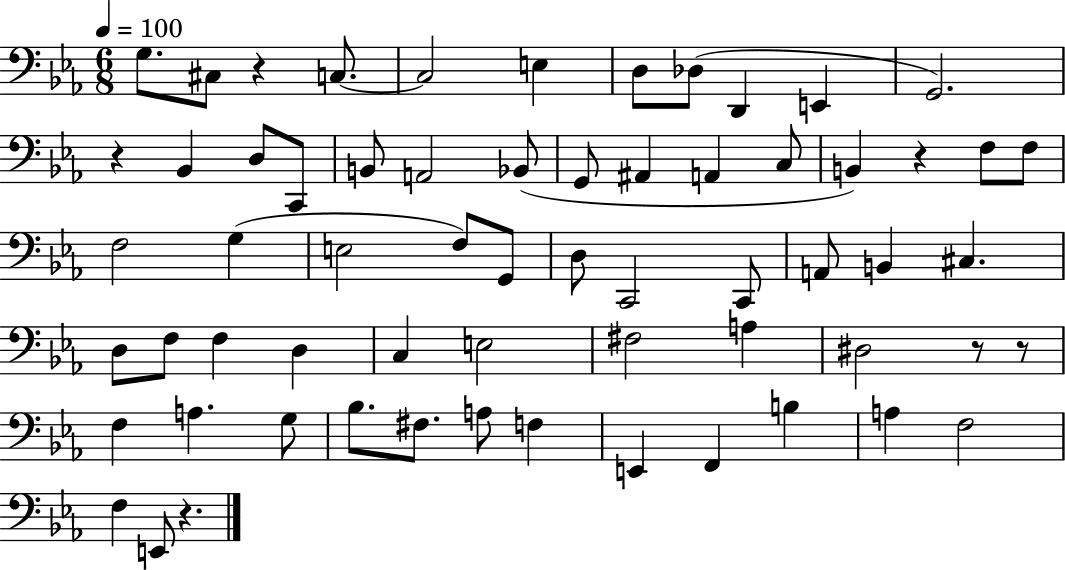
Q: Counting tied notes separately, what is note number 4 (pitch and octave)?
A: C3